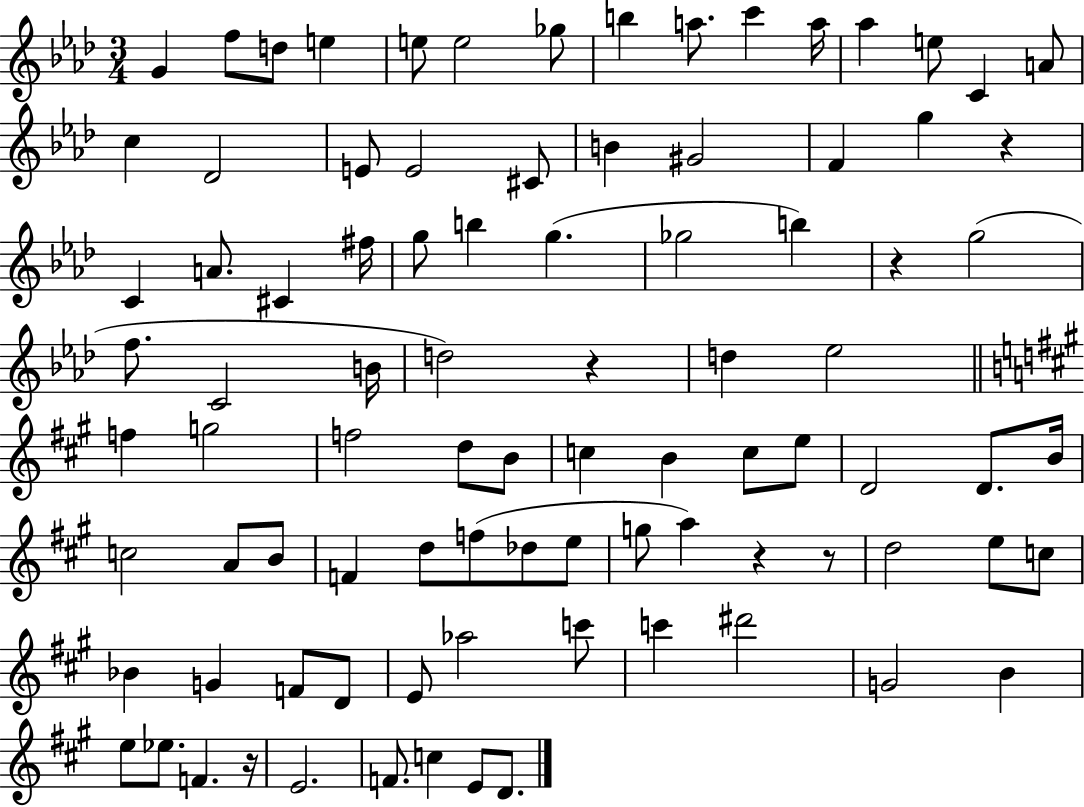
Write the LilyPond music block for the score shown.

{
  \clef treble
  \numericTimeSignature
  \time 3/4
  \key aes \major
  g'4 f''8 d''8 e''4 | e''8 e''2 ges''8 | b''4 a''8. c'''4 a''16 | aes''4 e''8 c'4 a'8 | \break c''4 des'2 | e'8 e'2 cis'8 | b'4 gis'2 | f'4 g''4 r4 | \break c'4 a'8. cis'4 fis''16 | g''8 b''4 g''4.( | ges''2 b''4) | r4 g''2( | \break f''8. c'2 b'16 | d''2) r4 | d''4 ees''2 | \bar "||" \break \key a \major f''4 g''2 | f''2 d''8 b'8 | c''4 b'4 c''8 e''8 | d'2 d'8. b'16 | \break c''2 a'8 b'8 | f'4 d''8 f''8( des''8 e''8 | g''8 a''4) r4 r8 | d''2 e''8 c''8 | \break bes'4 g'4 f'8 d'8 | e'8 aes''2 c'''8 | c'''4 dis'''2 | g'2 b'4 | \break e''8 ees''8. f'4. r16 | e'2. | f'8. c''4 e'8 d'8. | \bar "|."
}